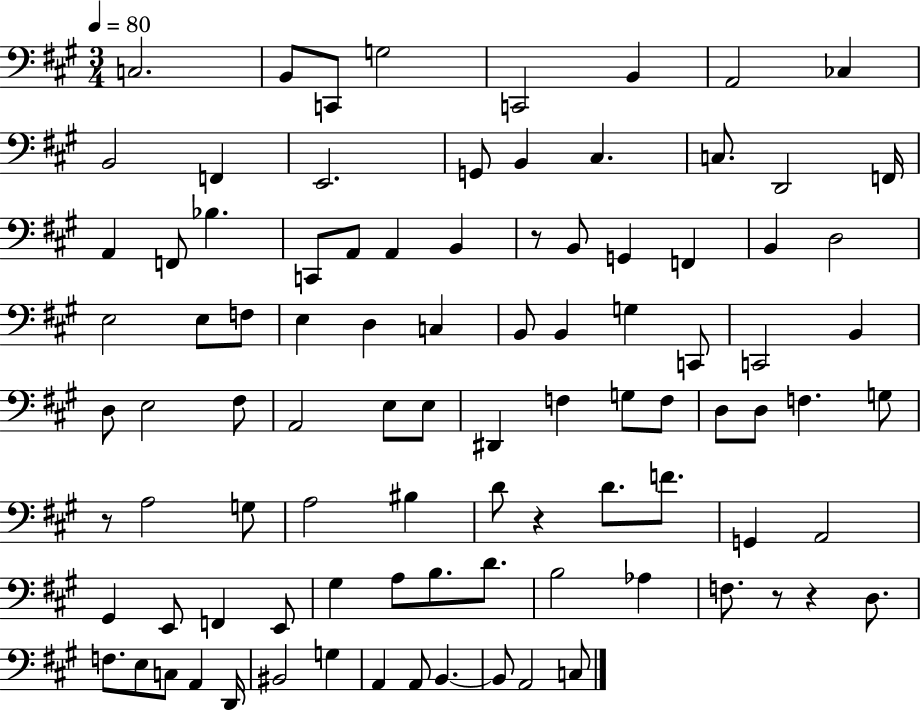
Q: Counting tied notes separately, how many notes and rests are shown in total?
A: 94